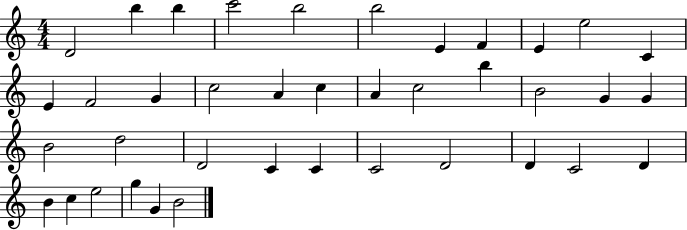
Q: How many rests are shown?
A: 0